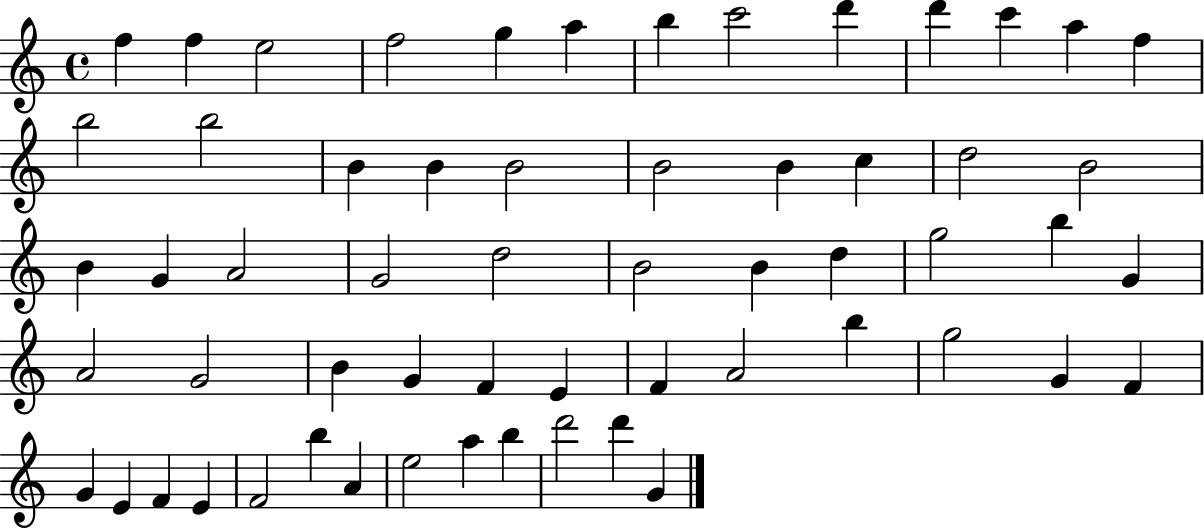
F5/q F5/q E5/h F5/h G5/q A5/q B5/q C6/h D6/q D6/q C6/q A5/q F5/q B5/h B5/h B4/q B4/q B4/h B4/h B4/q C5/q D5/h B4/h B4/q G4/q A4/h G4/h D5/h B4/h B4/q D5/q G5/h B5/q G4/q A4/h G4/h B4/q G4/q F4/q E4/q F4/q A4/h B5/q G5/h G4/q F4/q G4/q E4/q F4/q E4/q F4/h B5/q A4/q E5/h A5/q B5/q D6/h D6/q G4/q